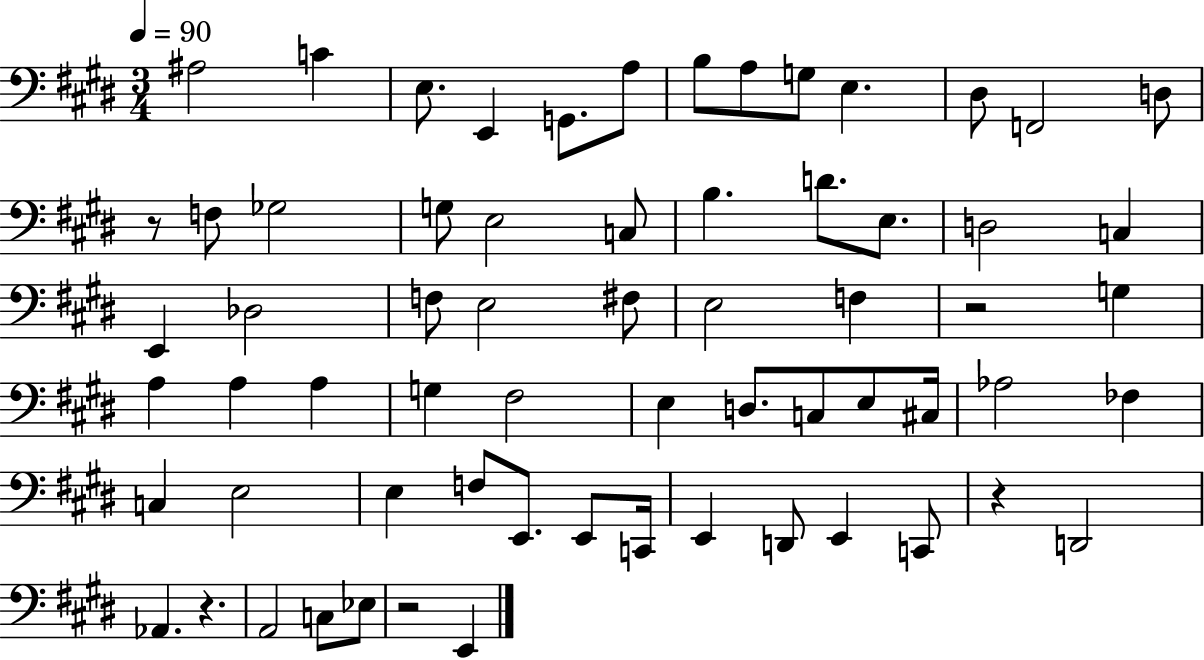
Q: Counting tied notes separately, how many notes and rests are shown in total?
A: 65